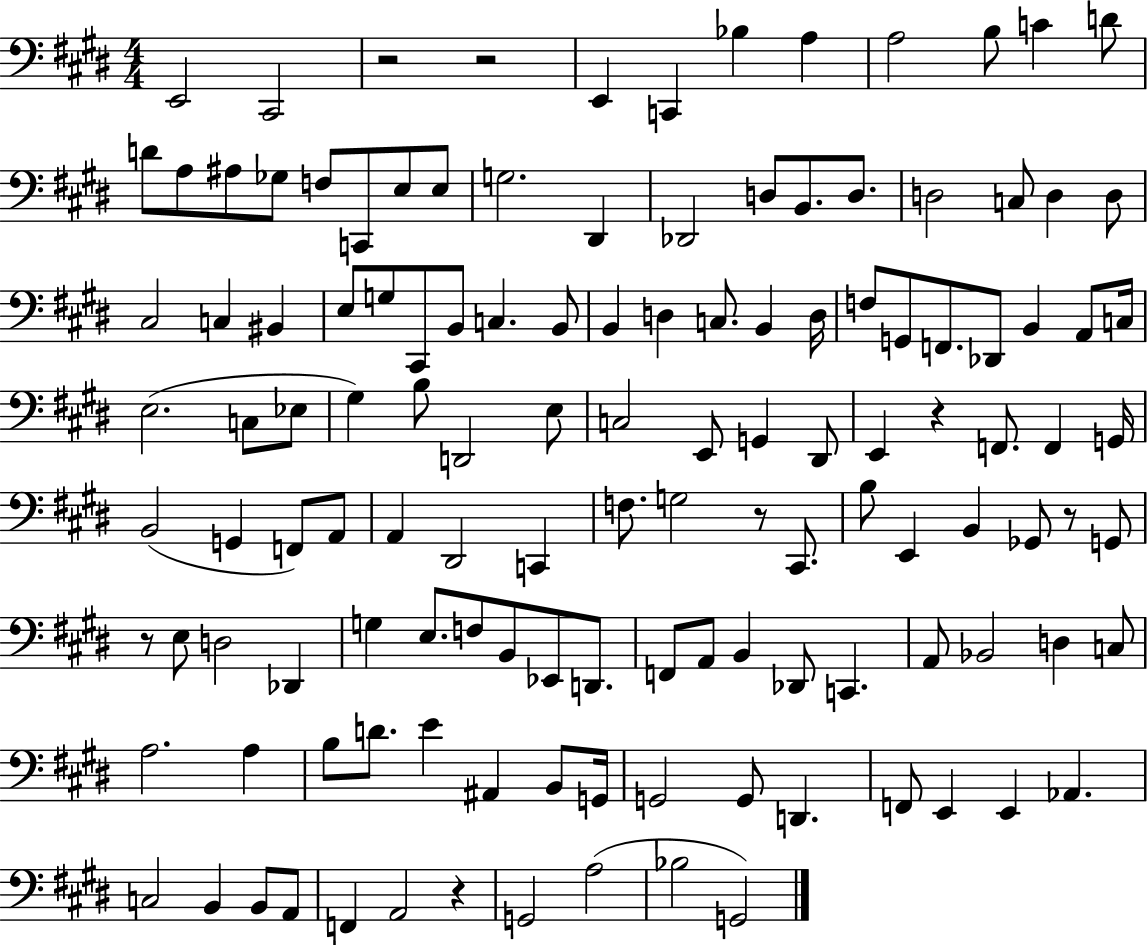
{
  \clef bass
  \numericTimeSignature
  \time 4/4
  \key e \major
  e,2 cis,2 | r2 r2 | e,4 c,4 bes4 a4 | a2 b8 c'4 d'8 | \break d'8 a8 ais8 ges8 f8 c,8 e8 e8 | g2. dis,4 | des,2 d8 b,8. d8. | d2 c8 d4 d8 | \break cis2 c4 bis,4 | e8 g8 cis,8 b,8 c4. b,8 | b,4 d4 c8. b,4 d16 | f8 g,8 f,8. des,8 b,4 a,8 c16 | \break e2.( c8 ees8 | gis4) b8 d,2 e8 | c2 e,8 g,4 dis,8 | e,4 r4 f,8. f,4 g,16 | \break b,2( g,4 f,8) a,8 | a,4 dis,2 c,4 | f8. g2 r8 cis,8. | b8 e,4 b,4 ges,8 r8 g,8 | \break r8 e8 d2 des,4 | g4 e8. f8 b,8 ees,8 d,8. | f,8 a,8 b,4 des,8 c,4. | a,8 bes,2 d4 c8 | \break a2. a4 | b8 d'8. e'4 ais,4 b,8 g,16 | g,2 g,8 d,4. | f,8 e,4 e,4 aes,4. | \break c2 b,4 b,8 a,8 | f,4 a,2 r4 | g,2 a2( | bes2 g,2) | \break \bar "|."
}